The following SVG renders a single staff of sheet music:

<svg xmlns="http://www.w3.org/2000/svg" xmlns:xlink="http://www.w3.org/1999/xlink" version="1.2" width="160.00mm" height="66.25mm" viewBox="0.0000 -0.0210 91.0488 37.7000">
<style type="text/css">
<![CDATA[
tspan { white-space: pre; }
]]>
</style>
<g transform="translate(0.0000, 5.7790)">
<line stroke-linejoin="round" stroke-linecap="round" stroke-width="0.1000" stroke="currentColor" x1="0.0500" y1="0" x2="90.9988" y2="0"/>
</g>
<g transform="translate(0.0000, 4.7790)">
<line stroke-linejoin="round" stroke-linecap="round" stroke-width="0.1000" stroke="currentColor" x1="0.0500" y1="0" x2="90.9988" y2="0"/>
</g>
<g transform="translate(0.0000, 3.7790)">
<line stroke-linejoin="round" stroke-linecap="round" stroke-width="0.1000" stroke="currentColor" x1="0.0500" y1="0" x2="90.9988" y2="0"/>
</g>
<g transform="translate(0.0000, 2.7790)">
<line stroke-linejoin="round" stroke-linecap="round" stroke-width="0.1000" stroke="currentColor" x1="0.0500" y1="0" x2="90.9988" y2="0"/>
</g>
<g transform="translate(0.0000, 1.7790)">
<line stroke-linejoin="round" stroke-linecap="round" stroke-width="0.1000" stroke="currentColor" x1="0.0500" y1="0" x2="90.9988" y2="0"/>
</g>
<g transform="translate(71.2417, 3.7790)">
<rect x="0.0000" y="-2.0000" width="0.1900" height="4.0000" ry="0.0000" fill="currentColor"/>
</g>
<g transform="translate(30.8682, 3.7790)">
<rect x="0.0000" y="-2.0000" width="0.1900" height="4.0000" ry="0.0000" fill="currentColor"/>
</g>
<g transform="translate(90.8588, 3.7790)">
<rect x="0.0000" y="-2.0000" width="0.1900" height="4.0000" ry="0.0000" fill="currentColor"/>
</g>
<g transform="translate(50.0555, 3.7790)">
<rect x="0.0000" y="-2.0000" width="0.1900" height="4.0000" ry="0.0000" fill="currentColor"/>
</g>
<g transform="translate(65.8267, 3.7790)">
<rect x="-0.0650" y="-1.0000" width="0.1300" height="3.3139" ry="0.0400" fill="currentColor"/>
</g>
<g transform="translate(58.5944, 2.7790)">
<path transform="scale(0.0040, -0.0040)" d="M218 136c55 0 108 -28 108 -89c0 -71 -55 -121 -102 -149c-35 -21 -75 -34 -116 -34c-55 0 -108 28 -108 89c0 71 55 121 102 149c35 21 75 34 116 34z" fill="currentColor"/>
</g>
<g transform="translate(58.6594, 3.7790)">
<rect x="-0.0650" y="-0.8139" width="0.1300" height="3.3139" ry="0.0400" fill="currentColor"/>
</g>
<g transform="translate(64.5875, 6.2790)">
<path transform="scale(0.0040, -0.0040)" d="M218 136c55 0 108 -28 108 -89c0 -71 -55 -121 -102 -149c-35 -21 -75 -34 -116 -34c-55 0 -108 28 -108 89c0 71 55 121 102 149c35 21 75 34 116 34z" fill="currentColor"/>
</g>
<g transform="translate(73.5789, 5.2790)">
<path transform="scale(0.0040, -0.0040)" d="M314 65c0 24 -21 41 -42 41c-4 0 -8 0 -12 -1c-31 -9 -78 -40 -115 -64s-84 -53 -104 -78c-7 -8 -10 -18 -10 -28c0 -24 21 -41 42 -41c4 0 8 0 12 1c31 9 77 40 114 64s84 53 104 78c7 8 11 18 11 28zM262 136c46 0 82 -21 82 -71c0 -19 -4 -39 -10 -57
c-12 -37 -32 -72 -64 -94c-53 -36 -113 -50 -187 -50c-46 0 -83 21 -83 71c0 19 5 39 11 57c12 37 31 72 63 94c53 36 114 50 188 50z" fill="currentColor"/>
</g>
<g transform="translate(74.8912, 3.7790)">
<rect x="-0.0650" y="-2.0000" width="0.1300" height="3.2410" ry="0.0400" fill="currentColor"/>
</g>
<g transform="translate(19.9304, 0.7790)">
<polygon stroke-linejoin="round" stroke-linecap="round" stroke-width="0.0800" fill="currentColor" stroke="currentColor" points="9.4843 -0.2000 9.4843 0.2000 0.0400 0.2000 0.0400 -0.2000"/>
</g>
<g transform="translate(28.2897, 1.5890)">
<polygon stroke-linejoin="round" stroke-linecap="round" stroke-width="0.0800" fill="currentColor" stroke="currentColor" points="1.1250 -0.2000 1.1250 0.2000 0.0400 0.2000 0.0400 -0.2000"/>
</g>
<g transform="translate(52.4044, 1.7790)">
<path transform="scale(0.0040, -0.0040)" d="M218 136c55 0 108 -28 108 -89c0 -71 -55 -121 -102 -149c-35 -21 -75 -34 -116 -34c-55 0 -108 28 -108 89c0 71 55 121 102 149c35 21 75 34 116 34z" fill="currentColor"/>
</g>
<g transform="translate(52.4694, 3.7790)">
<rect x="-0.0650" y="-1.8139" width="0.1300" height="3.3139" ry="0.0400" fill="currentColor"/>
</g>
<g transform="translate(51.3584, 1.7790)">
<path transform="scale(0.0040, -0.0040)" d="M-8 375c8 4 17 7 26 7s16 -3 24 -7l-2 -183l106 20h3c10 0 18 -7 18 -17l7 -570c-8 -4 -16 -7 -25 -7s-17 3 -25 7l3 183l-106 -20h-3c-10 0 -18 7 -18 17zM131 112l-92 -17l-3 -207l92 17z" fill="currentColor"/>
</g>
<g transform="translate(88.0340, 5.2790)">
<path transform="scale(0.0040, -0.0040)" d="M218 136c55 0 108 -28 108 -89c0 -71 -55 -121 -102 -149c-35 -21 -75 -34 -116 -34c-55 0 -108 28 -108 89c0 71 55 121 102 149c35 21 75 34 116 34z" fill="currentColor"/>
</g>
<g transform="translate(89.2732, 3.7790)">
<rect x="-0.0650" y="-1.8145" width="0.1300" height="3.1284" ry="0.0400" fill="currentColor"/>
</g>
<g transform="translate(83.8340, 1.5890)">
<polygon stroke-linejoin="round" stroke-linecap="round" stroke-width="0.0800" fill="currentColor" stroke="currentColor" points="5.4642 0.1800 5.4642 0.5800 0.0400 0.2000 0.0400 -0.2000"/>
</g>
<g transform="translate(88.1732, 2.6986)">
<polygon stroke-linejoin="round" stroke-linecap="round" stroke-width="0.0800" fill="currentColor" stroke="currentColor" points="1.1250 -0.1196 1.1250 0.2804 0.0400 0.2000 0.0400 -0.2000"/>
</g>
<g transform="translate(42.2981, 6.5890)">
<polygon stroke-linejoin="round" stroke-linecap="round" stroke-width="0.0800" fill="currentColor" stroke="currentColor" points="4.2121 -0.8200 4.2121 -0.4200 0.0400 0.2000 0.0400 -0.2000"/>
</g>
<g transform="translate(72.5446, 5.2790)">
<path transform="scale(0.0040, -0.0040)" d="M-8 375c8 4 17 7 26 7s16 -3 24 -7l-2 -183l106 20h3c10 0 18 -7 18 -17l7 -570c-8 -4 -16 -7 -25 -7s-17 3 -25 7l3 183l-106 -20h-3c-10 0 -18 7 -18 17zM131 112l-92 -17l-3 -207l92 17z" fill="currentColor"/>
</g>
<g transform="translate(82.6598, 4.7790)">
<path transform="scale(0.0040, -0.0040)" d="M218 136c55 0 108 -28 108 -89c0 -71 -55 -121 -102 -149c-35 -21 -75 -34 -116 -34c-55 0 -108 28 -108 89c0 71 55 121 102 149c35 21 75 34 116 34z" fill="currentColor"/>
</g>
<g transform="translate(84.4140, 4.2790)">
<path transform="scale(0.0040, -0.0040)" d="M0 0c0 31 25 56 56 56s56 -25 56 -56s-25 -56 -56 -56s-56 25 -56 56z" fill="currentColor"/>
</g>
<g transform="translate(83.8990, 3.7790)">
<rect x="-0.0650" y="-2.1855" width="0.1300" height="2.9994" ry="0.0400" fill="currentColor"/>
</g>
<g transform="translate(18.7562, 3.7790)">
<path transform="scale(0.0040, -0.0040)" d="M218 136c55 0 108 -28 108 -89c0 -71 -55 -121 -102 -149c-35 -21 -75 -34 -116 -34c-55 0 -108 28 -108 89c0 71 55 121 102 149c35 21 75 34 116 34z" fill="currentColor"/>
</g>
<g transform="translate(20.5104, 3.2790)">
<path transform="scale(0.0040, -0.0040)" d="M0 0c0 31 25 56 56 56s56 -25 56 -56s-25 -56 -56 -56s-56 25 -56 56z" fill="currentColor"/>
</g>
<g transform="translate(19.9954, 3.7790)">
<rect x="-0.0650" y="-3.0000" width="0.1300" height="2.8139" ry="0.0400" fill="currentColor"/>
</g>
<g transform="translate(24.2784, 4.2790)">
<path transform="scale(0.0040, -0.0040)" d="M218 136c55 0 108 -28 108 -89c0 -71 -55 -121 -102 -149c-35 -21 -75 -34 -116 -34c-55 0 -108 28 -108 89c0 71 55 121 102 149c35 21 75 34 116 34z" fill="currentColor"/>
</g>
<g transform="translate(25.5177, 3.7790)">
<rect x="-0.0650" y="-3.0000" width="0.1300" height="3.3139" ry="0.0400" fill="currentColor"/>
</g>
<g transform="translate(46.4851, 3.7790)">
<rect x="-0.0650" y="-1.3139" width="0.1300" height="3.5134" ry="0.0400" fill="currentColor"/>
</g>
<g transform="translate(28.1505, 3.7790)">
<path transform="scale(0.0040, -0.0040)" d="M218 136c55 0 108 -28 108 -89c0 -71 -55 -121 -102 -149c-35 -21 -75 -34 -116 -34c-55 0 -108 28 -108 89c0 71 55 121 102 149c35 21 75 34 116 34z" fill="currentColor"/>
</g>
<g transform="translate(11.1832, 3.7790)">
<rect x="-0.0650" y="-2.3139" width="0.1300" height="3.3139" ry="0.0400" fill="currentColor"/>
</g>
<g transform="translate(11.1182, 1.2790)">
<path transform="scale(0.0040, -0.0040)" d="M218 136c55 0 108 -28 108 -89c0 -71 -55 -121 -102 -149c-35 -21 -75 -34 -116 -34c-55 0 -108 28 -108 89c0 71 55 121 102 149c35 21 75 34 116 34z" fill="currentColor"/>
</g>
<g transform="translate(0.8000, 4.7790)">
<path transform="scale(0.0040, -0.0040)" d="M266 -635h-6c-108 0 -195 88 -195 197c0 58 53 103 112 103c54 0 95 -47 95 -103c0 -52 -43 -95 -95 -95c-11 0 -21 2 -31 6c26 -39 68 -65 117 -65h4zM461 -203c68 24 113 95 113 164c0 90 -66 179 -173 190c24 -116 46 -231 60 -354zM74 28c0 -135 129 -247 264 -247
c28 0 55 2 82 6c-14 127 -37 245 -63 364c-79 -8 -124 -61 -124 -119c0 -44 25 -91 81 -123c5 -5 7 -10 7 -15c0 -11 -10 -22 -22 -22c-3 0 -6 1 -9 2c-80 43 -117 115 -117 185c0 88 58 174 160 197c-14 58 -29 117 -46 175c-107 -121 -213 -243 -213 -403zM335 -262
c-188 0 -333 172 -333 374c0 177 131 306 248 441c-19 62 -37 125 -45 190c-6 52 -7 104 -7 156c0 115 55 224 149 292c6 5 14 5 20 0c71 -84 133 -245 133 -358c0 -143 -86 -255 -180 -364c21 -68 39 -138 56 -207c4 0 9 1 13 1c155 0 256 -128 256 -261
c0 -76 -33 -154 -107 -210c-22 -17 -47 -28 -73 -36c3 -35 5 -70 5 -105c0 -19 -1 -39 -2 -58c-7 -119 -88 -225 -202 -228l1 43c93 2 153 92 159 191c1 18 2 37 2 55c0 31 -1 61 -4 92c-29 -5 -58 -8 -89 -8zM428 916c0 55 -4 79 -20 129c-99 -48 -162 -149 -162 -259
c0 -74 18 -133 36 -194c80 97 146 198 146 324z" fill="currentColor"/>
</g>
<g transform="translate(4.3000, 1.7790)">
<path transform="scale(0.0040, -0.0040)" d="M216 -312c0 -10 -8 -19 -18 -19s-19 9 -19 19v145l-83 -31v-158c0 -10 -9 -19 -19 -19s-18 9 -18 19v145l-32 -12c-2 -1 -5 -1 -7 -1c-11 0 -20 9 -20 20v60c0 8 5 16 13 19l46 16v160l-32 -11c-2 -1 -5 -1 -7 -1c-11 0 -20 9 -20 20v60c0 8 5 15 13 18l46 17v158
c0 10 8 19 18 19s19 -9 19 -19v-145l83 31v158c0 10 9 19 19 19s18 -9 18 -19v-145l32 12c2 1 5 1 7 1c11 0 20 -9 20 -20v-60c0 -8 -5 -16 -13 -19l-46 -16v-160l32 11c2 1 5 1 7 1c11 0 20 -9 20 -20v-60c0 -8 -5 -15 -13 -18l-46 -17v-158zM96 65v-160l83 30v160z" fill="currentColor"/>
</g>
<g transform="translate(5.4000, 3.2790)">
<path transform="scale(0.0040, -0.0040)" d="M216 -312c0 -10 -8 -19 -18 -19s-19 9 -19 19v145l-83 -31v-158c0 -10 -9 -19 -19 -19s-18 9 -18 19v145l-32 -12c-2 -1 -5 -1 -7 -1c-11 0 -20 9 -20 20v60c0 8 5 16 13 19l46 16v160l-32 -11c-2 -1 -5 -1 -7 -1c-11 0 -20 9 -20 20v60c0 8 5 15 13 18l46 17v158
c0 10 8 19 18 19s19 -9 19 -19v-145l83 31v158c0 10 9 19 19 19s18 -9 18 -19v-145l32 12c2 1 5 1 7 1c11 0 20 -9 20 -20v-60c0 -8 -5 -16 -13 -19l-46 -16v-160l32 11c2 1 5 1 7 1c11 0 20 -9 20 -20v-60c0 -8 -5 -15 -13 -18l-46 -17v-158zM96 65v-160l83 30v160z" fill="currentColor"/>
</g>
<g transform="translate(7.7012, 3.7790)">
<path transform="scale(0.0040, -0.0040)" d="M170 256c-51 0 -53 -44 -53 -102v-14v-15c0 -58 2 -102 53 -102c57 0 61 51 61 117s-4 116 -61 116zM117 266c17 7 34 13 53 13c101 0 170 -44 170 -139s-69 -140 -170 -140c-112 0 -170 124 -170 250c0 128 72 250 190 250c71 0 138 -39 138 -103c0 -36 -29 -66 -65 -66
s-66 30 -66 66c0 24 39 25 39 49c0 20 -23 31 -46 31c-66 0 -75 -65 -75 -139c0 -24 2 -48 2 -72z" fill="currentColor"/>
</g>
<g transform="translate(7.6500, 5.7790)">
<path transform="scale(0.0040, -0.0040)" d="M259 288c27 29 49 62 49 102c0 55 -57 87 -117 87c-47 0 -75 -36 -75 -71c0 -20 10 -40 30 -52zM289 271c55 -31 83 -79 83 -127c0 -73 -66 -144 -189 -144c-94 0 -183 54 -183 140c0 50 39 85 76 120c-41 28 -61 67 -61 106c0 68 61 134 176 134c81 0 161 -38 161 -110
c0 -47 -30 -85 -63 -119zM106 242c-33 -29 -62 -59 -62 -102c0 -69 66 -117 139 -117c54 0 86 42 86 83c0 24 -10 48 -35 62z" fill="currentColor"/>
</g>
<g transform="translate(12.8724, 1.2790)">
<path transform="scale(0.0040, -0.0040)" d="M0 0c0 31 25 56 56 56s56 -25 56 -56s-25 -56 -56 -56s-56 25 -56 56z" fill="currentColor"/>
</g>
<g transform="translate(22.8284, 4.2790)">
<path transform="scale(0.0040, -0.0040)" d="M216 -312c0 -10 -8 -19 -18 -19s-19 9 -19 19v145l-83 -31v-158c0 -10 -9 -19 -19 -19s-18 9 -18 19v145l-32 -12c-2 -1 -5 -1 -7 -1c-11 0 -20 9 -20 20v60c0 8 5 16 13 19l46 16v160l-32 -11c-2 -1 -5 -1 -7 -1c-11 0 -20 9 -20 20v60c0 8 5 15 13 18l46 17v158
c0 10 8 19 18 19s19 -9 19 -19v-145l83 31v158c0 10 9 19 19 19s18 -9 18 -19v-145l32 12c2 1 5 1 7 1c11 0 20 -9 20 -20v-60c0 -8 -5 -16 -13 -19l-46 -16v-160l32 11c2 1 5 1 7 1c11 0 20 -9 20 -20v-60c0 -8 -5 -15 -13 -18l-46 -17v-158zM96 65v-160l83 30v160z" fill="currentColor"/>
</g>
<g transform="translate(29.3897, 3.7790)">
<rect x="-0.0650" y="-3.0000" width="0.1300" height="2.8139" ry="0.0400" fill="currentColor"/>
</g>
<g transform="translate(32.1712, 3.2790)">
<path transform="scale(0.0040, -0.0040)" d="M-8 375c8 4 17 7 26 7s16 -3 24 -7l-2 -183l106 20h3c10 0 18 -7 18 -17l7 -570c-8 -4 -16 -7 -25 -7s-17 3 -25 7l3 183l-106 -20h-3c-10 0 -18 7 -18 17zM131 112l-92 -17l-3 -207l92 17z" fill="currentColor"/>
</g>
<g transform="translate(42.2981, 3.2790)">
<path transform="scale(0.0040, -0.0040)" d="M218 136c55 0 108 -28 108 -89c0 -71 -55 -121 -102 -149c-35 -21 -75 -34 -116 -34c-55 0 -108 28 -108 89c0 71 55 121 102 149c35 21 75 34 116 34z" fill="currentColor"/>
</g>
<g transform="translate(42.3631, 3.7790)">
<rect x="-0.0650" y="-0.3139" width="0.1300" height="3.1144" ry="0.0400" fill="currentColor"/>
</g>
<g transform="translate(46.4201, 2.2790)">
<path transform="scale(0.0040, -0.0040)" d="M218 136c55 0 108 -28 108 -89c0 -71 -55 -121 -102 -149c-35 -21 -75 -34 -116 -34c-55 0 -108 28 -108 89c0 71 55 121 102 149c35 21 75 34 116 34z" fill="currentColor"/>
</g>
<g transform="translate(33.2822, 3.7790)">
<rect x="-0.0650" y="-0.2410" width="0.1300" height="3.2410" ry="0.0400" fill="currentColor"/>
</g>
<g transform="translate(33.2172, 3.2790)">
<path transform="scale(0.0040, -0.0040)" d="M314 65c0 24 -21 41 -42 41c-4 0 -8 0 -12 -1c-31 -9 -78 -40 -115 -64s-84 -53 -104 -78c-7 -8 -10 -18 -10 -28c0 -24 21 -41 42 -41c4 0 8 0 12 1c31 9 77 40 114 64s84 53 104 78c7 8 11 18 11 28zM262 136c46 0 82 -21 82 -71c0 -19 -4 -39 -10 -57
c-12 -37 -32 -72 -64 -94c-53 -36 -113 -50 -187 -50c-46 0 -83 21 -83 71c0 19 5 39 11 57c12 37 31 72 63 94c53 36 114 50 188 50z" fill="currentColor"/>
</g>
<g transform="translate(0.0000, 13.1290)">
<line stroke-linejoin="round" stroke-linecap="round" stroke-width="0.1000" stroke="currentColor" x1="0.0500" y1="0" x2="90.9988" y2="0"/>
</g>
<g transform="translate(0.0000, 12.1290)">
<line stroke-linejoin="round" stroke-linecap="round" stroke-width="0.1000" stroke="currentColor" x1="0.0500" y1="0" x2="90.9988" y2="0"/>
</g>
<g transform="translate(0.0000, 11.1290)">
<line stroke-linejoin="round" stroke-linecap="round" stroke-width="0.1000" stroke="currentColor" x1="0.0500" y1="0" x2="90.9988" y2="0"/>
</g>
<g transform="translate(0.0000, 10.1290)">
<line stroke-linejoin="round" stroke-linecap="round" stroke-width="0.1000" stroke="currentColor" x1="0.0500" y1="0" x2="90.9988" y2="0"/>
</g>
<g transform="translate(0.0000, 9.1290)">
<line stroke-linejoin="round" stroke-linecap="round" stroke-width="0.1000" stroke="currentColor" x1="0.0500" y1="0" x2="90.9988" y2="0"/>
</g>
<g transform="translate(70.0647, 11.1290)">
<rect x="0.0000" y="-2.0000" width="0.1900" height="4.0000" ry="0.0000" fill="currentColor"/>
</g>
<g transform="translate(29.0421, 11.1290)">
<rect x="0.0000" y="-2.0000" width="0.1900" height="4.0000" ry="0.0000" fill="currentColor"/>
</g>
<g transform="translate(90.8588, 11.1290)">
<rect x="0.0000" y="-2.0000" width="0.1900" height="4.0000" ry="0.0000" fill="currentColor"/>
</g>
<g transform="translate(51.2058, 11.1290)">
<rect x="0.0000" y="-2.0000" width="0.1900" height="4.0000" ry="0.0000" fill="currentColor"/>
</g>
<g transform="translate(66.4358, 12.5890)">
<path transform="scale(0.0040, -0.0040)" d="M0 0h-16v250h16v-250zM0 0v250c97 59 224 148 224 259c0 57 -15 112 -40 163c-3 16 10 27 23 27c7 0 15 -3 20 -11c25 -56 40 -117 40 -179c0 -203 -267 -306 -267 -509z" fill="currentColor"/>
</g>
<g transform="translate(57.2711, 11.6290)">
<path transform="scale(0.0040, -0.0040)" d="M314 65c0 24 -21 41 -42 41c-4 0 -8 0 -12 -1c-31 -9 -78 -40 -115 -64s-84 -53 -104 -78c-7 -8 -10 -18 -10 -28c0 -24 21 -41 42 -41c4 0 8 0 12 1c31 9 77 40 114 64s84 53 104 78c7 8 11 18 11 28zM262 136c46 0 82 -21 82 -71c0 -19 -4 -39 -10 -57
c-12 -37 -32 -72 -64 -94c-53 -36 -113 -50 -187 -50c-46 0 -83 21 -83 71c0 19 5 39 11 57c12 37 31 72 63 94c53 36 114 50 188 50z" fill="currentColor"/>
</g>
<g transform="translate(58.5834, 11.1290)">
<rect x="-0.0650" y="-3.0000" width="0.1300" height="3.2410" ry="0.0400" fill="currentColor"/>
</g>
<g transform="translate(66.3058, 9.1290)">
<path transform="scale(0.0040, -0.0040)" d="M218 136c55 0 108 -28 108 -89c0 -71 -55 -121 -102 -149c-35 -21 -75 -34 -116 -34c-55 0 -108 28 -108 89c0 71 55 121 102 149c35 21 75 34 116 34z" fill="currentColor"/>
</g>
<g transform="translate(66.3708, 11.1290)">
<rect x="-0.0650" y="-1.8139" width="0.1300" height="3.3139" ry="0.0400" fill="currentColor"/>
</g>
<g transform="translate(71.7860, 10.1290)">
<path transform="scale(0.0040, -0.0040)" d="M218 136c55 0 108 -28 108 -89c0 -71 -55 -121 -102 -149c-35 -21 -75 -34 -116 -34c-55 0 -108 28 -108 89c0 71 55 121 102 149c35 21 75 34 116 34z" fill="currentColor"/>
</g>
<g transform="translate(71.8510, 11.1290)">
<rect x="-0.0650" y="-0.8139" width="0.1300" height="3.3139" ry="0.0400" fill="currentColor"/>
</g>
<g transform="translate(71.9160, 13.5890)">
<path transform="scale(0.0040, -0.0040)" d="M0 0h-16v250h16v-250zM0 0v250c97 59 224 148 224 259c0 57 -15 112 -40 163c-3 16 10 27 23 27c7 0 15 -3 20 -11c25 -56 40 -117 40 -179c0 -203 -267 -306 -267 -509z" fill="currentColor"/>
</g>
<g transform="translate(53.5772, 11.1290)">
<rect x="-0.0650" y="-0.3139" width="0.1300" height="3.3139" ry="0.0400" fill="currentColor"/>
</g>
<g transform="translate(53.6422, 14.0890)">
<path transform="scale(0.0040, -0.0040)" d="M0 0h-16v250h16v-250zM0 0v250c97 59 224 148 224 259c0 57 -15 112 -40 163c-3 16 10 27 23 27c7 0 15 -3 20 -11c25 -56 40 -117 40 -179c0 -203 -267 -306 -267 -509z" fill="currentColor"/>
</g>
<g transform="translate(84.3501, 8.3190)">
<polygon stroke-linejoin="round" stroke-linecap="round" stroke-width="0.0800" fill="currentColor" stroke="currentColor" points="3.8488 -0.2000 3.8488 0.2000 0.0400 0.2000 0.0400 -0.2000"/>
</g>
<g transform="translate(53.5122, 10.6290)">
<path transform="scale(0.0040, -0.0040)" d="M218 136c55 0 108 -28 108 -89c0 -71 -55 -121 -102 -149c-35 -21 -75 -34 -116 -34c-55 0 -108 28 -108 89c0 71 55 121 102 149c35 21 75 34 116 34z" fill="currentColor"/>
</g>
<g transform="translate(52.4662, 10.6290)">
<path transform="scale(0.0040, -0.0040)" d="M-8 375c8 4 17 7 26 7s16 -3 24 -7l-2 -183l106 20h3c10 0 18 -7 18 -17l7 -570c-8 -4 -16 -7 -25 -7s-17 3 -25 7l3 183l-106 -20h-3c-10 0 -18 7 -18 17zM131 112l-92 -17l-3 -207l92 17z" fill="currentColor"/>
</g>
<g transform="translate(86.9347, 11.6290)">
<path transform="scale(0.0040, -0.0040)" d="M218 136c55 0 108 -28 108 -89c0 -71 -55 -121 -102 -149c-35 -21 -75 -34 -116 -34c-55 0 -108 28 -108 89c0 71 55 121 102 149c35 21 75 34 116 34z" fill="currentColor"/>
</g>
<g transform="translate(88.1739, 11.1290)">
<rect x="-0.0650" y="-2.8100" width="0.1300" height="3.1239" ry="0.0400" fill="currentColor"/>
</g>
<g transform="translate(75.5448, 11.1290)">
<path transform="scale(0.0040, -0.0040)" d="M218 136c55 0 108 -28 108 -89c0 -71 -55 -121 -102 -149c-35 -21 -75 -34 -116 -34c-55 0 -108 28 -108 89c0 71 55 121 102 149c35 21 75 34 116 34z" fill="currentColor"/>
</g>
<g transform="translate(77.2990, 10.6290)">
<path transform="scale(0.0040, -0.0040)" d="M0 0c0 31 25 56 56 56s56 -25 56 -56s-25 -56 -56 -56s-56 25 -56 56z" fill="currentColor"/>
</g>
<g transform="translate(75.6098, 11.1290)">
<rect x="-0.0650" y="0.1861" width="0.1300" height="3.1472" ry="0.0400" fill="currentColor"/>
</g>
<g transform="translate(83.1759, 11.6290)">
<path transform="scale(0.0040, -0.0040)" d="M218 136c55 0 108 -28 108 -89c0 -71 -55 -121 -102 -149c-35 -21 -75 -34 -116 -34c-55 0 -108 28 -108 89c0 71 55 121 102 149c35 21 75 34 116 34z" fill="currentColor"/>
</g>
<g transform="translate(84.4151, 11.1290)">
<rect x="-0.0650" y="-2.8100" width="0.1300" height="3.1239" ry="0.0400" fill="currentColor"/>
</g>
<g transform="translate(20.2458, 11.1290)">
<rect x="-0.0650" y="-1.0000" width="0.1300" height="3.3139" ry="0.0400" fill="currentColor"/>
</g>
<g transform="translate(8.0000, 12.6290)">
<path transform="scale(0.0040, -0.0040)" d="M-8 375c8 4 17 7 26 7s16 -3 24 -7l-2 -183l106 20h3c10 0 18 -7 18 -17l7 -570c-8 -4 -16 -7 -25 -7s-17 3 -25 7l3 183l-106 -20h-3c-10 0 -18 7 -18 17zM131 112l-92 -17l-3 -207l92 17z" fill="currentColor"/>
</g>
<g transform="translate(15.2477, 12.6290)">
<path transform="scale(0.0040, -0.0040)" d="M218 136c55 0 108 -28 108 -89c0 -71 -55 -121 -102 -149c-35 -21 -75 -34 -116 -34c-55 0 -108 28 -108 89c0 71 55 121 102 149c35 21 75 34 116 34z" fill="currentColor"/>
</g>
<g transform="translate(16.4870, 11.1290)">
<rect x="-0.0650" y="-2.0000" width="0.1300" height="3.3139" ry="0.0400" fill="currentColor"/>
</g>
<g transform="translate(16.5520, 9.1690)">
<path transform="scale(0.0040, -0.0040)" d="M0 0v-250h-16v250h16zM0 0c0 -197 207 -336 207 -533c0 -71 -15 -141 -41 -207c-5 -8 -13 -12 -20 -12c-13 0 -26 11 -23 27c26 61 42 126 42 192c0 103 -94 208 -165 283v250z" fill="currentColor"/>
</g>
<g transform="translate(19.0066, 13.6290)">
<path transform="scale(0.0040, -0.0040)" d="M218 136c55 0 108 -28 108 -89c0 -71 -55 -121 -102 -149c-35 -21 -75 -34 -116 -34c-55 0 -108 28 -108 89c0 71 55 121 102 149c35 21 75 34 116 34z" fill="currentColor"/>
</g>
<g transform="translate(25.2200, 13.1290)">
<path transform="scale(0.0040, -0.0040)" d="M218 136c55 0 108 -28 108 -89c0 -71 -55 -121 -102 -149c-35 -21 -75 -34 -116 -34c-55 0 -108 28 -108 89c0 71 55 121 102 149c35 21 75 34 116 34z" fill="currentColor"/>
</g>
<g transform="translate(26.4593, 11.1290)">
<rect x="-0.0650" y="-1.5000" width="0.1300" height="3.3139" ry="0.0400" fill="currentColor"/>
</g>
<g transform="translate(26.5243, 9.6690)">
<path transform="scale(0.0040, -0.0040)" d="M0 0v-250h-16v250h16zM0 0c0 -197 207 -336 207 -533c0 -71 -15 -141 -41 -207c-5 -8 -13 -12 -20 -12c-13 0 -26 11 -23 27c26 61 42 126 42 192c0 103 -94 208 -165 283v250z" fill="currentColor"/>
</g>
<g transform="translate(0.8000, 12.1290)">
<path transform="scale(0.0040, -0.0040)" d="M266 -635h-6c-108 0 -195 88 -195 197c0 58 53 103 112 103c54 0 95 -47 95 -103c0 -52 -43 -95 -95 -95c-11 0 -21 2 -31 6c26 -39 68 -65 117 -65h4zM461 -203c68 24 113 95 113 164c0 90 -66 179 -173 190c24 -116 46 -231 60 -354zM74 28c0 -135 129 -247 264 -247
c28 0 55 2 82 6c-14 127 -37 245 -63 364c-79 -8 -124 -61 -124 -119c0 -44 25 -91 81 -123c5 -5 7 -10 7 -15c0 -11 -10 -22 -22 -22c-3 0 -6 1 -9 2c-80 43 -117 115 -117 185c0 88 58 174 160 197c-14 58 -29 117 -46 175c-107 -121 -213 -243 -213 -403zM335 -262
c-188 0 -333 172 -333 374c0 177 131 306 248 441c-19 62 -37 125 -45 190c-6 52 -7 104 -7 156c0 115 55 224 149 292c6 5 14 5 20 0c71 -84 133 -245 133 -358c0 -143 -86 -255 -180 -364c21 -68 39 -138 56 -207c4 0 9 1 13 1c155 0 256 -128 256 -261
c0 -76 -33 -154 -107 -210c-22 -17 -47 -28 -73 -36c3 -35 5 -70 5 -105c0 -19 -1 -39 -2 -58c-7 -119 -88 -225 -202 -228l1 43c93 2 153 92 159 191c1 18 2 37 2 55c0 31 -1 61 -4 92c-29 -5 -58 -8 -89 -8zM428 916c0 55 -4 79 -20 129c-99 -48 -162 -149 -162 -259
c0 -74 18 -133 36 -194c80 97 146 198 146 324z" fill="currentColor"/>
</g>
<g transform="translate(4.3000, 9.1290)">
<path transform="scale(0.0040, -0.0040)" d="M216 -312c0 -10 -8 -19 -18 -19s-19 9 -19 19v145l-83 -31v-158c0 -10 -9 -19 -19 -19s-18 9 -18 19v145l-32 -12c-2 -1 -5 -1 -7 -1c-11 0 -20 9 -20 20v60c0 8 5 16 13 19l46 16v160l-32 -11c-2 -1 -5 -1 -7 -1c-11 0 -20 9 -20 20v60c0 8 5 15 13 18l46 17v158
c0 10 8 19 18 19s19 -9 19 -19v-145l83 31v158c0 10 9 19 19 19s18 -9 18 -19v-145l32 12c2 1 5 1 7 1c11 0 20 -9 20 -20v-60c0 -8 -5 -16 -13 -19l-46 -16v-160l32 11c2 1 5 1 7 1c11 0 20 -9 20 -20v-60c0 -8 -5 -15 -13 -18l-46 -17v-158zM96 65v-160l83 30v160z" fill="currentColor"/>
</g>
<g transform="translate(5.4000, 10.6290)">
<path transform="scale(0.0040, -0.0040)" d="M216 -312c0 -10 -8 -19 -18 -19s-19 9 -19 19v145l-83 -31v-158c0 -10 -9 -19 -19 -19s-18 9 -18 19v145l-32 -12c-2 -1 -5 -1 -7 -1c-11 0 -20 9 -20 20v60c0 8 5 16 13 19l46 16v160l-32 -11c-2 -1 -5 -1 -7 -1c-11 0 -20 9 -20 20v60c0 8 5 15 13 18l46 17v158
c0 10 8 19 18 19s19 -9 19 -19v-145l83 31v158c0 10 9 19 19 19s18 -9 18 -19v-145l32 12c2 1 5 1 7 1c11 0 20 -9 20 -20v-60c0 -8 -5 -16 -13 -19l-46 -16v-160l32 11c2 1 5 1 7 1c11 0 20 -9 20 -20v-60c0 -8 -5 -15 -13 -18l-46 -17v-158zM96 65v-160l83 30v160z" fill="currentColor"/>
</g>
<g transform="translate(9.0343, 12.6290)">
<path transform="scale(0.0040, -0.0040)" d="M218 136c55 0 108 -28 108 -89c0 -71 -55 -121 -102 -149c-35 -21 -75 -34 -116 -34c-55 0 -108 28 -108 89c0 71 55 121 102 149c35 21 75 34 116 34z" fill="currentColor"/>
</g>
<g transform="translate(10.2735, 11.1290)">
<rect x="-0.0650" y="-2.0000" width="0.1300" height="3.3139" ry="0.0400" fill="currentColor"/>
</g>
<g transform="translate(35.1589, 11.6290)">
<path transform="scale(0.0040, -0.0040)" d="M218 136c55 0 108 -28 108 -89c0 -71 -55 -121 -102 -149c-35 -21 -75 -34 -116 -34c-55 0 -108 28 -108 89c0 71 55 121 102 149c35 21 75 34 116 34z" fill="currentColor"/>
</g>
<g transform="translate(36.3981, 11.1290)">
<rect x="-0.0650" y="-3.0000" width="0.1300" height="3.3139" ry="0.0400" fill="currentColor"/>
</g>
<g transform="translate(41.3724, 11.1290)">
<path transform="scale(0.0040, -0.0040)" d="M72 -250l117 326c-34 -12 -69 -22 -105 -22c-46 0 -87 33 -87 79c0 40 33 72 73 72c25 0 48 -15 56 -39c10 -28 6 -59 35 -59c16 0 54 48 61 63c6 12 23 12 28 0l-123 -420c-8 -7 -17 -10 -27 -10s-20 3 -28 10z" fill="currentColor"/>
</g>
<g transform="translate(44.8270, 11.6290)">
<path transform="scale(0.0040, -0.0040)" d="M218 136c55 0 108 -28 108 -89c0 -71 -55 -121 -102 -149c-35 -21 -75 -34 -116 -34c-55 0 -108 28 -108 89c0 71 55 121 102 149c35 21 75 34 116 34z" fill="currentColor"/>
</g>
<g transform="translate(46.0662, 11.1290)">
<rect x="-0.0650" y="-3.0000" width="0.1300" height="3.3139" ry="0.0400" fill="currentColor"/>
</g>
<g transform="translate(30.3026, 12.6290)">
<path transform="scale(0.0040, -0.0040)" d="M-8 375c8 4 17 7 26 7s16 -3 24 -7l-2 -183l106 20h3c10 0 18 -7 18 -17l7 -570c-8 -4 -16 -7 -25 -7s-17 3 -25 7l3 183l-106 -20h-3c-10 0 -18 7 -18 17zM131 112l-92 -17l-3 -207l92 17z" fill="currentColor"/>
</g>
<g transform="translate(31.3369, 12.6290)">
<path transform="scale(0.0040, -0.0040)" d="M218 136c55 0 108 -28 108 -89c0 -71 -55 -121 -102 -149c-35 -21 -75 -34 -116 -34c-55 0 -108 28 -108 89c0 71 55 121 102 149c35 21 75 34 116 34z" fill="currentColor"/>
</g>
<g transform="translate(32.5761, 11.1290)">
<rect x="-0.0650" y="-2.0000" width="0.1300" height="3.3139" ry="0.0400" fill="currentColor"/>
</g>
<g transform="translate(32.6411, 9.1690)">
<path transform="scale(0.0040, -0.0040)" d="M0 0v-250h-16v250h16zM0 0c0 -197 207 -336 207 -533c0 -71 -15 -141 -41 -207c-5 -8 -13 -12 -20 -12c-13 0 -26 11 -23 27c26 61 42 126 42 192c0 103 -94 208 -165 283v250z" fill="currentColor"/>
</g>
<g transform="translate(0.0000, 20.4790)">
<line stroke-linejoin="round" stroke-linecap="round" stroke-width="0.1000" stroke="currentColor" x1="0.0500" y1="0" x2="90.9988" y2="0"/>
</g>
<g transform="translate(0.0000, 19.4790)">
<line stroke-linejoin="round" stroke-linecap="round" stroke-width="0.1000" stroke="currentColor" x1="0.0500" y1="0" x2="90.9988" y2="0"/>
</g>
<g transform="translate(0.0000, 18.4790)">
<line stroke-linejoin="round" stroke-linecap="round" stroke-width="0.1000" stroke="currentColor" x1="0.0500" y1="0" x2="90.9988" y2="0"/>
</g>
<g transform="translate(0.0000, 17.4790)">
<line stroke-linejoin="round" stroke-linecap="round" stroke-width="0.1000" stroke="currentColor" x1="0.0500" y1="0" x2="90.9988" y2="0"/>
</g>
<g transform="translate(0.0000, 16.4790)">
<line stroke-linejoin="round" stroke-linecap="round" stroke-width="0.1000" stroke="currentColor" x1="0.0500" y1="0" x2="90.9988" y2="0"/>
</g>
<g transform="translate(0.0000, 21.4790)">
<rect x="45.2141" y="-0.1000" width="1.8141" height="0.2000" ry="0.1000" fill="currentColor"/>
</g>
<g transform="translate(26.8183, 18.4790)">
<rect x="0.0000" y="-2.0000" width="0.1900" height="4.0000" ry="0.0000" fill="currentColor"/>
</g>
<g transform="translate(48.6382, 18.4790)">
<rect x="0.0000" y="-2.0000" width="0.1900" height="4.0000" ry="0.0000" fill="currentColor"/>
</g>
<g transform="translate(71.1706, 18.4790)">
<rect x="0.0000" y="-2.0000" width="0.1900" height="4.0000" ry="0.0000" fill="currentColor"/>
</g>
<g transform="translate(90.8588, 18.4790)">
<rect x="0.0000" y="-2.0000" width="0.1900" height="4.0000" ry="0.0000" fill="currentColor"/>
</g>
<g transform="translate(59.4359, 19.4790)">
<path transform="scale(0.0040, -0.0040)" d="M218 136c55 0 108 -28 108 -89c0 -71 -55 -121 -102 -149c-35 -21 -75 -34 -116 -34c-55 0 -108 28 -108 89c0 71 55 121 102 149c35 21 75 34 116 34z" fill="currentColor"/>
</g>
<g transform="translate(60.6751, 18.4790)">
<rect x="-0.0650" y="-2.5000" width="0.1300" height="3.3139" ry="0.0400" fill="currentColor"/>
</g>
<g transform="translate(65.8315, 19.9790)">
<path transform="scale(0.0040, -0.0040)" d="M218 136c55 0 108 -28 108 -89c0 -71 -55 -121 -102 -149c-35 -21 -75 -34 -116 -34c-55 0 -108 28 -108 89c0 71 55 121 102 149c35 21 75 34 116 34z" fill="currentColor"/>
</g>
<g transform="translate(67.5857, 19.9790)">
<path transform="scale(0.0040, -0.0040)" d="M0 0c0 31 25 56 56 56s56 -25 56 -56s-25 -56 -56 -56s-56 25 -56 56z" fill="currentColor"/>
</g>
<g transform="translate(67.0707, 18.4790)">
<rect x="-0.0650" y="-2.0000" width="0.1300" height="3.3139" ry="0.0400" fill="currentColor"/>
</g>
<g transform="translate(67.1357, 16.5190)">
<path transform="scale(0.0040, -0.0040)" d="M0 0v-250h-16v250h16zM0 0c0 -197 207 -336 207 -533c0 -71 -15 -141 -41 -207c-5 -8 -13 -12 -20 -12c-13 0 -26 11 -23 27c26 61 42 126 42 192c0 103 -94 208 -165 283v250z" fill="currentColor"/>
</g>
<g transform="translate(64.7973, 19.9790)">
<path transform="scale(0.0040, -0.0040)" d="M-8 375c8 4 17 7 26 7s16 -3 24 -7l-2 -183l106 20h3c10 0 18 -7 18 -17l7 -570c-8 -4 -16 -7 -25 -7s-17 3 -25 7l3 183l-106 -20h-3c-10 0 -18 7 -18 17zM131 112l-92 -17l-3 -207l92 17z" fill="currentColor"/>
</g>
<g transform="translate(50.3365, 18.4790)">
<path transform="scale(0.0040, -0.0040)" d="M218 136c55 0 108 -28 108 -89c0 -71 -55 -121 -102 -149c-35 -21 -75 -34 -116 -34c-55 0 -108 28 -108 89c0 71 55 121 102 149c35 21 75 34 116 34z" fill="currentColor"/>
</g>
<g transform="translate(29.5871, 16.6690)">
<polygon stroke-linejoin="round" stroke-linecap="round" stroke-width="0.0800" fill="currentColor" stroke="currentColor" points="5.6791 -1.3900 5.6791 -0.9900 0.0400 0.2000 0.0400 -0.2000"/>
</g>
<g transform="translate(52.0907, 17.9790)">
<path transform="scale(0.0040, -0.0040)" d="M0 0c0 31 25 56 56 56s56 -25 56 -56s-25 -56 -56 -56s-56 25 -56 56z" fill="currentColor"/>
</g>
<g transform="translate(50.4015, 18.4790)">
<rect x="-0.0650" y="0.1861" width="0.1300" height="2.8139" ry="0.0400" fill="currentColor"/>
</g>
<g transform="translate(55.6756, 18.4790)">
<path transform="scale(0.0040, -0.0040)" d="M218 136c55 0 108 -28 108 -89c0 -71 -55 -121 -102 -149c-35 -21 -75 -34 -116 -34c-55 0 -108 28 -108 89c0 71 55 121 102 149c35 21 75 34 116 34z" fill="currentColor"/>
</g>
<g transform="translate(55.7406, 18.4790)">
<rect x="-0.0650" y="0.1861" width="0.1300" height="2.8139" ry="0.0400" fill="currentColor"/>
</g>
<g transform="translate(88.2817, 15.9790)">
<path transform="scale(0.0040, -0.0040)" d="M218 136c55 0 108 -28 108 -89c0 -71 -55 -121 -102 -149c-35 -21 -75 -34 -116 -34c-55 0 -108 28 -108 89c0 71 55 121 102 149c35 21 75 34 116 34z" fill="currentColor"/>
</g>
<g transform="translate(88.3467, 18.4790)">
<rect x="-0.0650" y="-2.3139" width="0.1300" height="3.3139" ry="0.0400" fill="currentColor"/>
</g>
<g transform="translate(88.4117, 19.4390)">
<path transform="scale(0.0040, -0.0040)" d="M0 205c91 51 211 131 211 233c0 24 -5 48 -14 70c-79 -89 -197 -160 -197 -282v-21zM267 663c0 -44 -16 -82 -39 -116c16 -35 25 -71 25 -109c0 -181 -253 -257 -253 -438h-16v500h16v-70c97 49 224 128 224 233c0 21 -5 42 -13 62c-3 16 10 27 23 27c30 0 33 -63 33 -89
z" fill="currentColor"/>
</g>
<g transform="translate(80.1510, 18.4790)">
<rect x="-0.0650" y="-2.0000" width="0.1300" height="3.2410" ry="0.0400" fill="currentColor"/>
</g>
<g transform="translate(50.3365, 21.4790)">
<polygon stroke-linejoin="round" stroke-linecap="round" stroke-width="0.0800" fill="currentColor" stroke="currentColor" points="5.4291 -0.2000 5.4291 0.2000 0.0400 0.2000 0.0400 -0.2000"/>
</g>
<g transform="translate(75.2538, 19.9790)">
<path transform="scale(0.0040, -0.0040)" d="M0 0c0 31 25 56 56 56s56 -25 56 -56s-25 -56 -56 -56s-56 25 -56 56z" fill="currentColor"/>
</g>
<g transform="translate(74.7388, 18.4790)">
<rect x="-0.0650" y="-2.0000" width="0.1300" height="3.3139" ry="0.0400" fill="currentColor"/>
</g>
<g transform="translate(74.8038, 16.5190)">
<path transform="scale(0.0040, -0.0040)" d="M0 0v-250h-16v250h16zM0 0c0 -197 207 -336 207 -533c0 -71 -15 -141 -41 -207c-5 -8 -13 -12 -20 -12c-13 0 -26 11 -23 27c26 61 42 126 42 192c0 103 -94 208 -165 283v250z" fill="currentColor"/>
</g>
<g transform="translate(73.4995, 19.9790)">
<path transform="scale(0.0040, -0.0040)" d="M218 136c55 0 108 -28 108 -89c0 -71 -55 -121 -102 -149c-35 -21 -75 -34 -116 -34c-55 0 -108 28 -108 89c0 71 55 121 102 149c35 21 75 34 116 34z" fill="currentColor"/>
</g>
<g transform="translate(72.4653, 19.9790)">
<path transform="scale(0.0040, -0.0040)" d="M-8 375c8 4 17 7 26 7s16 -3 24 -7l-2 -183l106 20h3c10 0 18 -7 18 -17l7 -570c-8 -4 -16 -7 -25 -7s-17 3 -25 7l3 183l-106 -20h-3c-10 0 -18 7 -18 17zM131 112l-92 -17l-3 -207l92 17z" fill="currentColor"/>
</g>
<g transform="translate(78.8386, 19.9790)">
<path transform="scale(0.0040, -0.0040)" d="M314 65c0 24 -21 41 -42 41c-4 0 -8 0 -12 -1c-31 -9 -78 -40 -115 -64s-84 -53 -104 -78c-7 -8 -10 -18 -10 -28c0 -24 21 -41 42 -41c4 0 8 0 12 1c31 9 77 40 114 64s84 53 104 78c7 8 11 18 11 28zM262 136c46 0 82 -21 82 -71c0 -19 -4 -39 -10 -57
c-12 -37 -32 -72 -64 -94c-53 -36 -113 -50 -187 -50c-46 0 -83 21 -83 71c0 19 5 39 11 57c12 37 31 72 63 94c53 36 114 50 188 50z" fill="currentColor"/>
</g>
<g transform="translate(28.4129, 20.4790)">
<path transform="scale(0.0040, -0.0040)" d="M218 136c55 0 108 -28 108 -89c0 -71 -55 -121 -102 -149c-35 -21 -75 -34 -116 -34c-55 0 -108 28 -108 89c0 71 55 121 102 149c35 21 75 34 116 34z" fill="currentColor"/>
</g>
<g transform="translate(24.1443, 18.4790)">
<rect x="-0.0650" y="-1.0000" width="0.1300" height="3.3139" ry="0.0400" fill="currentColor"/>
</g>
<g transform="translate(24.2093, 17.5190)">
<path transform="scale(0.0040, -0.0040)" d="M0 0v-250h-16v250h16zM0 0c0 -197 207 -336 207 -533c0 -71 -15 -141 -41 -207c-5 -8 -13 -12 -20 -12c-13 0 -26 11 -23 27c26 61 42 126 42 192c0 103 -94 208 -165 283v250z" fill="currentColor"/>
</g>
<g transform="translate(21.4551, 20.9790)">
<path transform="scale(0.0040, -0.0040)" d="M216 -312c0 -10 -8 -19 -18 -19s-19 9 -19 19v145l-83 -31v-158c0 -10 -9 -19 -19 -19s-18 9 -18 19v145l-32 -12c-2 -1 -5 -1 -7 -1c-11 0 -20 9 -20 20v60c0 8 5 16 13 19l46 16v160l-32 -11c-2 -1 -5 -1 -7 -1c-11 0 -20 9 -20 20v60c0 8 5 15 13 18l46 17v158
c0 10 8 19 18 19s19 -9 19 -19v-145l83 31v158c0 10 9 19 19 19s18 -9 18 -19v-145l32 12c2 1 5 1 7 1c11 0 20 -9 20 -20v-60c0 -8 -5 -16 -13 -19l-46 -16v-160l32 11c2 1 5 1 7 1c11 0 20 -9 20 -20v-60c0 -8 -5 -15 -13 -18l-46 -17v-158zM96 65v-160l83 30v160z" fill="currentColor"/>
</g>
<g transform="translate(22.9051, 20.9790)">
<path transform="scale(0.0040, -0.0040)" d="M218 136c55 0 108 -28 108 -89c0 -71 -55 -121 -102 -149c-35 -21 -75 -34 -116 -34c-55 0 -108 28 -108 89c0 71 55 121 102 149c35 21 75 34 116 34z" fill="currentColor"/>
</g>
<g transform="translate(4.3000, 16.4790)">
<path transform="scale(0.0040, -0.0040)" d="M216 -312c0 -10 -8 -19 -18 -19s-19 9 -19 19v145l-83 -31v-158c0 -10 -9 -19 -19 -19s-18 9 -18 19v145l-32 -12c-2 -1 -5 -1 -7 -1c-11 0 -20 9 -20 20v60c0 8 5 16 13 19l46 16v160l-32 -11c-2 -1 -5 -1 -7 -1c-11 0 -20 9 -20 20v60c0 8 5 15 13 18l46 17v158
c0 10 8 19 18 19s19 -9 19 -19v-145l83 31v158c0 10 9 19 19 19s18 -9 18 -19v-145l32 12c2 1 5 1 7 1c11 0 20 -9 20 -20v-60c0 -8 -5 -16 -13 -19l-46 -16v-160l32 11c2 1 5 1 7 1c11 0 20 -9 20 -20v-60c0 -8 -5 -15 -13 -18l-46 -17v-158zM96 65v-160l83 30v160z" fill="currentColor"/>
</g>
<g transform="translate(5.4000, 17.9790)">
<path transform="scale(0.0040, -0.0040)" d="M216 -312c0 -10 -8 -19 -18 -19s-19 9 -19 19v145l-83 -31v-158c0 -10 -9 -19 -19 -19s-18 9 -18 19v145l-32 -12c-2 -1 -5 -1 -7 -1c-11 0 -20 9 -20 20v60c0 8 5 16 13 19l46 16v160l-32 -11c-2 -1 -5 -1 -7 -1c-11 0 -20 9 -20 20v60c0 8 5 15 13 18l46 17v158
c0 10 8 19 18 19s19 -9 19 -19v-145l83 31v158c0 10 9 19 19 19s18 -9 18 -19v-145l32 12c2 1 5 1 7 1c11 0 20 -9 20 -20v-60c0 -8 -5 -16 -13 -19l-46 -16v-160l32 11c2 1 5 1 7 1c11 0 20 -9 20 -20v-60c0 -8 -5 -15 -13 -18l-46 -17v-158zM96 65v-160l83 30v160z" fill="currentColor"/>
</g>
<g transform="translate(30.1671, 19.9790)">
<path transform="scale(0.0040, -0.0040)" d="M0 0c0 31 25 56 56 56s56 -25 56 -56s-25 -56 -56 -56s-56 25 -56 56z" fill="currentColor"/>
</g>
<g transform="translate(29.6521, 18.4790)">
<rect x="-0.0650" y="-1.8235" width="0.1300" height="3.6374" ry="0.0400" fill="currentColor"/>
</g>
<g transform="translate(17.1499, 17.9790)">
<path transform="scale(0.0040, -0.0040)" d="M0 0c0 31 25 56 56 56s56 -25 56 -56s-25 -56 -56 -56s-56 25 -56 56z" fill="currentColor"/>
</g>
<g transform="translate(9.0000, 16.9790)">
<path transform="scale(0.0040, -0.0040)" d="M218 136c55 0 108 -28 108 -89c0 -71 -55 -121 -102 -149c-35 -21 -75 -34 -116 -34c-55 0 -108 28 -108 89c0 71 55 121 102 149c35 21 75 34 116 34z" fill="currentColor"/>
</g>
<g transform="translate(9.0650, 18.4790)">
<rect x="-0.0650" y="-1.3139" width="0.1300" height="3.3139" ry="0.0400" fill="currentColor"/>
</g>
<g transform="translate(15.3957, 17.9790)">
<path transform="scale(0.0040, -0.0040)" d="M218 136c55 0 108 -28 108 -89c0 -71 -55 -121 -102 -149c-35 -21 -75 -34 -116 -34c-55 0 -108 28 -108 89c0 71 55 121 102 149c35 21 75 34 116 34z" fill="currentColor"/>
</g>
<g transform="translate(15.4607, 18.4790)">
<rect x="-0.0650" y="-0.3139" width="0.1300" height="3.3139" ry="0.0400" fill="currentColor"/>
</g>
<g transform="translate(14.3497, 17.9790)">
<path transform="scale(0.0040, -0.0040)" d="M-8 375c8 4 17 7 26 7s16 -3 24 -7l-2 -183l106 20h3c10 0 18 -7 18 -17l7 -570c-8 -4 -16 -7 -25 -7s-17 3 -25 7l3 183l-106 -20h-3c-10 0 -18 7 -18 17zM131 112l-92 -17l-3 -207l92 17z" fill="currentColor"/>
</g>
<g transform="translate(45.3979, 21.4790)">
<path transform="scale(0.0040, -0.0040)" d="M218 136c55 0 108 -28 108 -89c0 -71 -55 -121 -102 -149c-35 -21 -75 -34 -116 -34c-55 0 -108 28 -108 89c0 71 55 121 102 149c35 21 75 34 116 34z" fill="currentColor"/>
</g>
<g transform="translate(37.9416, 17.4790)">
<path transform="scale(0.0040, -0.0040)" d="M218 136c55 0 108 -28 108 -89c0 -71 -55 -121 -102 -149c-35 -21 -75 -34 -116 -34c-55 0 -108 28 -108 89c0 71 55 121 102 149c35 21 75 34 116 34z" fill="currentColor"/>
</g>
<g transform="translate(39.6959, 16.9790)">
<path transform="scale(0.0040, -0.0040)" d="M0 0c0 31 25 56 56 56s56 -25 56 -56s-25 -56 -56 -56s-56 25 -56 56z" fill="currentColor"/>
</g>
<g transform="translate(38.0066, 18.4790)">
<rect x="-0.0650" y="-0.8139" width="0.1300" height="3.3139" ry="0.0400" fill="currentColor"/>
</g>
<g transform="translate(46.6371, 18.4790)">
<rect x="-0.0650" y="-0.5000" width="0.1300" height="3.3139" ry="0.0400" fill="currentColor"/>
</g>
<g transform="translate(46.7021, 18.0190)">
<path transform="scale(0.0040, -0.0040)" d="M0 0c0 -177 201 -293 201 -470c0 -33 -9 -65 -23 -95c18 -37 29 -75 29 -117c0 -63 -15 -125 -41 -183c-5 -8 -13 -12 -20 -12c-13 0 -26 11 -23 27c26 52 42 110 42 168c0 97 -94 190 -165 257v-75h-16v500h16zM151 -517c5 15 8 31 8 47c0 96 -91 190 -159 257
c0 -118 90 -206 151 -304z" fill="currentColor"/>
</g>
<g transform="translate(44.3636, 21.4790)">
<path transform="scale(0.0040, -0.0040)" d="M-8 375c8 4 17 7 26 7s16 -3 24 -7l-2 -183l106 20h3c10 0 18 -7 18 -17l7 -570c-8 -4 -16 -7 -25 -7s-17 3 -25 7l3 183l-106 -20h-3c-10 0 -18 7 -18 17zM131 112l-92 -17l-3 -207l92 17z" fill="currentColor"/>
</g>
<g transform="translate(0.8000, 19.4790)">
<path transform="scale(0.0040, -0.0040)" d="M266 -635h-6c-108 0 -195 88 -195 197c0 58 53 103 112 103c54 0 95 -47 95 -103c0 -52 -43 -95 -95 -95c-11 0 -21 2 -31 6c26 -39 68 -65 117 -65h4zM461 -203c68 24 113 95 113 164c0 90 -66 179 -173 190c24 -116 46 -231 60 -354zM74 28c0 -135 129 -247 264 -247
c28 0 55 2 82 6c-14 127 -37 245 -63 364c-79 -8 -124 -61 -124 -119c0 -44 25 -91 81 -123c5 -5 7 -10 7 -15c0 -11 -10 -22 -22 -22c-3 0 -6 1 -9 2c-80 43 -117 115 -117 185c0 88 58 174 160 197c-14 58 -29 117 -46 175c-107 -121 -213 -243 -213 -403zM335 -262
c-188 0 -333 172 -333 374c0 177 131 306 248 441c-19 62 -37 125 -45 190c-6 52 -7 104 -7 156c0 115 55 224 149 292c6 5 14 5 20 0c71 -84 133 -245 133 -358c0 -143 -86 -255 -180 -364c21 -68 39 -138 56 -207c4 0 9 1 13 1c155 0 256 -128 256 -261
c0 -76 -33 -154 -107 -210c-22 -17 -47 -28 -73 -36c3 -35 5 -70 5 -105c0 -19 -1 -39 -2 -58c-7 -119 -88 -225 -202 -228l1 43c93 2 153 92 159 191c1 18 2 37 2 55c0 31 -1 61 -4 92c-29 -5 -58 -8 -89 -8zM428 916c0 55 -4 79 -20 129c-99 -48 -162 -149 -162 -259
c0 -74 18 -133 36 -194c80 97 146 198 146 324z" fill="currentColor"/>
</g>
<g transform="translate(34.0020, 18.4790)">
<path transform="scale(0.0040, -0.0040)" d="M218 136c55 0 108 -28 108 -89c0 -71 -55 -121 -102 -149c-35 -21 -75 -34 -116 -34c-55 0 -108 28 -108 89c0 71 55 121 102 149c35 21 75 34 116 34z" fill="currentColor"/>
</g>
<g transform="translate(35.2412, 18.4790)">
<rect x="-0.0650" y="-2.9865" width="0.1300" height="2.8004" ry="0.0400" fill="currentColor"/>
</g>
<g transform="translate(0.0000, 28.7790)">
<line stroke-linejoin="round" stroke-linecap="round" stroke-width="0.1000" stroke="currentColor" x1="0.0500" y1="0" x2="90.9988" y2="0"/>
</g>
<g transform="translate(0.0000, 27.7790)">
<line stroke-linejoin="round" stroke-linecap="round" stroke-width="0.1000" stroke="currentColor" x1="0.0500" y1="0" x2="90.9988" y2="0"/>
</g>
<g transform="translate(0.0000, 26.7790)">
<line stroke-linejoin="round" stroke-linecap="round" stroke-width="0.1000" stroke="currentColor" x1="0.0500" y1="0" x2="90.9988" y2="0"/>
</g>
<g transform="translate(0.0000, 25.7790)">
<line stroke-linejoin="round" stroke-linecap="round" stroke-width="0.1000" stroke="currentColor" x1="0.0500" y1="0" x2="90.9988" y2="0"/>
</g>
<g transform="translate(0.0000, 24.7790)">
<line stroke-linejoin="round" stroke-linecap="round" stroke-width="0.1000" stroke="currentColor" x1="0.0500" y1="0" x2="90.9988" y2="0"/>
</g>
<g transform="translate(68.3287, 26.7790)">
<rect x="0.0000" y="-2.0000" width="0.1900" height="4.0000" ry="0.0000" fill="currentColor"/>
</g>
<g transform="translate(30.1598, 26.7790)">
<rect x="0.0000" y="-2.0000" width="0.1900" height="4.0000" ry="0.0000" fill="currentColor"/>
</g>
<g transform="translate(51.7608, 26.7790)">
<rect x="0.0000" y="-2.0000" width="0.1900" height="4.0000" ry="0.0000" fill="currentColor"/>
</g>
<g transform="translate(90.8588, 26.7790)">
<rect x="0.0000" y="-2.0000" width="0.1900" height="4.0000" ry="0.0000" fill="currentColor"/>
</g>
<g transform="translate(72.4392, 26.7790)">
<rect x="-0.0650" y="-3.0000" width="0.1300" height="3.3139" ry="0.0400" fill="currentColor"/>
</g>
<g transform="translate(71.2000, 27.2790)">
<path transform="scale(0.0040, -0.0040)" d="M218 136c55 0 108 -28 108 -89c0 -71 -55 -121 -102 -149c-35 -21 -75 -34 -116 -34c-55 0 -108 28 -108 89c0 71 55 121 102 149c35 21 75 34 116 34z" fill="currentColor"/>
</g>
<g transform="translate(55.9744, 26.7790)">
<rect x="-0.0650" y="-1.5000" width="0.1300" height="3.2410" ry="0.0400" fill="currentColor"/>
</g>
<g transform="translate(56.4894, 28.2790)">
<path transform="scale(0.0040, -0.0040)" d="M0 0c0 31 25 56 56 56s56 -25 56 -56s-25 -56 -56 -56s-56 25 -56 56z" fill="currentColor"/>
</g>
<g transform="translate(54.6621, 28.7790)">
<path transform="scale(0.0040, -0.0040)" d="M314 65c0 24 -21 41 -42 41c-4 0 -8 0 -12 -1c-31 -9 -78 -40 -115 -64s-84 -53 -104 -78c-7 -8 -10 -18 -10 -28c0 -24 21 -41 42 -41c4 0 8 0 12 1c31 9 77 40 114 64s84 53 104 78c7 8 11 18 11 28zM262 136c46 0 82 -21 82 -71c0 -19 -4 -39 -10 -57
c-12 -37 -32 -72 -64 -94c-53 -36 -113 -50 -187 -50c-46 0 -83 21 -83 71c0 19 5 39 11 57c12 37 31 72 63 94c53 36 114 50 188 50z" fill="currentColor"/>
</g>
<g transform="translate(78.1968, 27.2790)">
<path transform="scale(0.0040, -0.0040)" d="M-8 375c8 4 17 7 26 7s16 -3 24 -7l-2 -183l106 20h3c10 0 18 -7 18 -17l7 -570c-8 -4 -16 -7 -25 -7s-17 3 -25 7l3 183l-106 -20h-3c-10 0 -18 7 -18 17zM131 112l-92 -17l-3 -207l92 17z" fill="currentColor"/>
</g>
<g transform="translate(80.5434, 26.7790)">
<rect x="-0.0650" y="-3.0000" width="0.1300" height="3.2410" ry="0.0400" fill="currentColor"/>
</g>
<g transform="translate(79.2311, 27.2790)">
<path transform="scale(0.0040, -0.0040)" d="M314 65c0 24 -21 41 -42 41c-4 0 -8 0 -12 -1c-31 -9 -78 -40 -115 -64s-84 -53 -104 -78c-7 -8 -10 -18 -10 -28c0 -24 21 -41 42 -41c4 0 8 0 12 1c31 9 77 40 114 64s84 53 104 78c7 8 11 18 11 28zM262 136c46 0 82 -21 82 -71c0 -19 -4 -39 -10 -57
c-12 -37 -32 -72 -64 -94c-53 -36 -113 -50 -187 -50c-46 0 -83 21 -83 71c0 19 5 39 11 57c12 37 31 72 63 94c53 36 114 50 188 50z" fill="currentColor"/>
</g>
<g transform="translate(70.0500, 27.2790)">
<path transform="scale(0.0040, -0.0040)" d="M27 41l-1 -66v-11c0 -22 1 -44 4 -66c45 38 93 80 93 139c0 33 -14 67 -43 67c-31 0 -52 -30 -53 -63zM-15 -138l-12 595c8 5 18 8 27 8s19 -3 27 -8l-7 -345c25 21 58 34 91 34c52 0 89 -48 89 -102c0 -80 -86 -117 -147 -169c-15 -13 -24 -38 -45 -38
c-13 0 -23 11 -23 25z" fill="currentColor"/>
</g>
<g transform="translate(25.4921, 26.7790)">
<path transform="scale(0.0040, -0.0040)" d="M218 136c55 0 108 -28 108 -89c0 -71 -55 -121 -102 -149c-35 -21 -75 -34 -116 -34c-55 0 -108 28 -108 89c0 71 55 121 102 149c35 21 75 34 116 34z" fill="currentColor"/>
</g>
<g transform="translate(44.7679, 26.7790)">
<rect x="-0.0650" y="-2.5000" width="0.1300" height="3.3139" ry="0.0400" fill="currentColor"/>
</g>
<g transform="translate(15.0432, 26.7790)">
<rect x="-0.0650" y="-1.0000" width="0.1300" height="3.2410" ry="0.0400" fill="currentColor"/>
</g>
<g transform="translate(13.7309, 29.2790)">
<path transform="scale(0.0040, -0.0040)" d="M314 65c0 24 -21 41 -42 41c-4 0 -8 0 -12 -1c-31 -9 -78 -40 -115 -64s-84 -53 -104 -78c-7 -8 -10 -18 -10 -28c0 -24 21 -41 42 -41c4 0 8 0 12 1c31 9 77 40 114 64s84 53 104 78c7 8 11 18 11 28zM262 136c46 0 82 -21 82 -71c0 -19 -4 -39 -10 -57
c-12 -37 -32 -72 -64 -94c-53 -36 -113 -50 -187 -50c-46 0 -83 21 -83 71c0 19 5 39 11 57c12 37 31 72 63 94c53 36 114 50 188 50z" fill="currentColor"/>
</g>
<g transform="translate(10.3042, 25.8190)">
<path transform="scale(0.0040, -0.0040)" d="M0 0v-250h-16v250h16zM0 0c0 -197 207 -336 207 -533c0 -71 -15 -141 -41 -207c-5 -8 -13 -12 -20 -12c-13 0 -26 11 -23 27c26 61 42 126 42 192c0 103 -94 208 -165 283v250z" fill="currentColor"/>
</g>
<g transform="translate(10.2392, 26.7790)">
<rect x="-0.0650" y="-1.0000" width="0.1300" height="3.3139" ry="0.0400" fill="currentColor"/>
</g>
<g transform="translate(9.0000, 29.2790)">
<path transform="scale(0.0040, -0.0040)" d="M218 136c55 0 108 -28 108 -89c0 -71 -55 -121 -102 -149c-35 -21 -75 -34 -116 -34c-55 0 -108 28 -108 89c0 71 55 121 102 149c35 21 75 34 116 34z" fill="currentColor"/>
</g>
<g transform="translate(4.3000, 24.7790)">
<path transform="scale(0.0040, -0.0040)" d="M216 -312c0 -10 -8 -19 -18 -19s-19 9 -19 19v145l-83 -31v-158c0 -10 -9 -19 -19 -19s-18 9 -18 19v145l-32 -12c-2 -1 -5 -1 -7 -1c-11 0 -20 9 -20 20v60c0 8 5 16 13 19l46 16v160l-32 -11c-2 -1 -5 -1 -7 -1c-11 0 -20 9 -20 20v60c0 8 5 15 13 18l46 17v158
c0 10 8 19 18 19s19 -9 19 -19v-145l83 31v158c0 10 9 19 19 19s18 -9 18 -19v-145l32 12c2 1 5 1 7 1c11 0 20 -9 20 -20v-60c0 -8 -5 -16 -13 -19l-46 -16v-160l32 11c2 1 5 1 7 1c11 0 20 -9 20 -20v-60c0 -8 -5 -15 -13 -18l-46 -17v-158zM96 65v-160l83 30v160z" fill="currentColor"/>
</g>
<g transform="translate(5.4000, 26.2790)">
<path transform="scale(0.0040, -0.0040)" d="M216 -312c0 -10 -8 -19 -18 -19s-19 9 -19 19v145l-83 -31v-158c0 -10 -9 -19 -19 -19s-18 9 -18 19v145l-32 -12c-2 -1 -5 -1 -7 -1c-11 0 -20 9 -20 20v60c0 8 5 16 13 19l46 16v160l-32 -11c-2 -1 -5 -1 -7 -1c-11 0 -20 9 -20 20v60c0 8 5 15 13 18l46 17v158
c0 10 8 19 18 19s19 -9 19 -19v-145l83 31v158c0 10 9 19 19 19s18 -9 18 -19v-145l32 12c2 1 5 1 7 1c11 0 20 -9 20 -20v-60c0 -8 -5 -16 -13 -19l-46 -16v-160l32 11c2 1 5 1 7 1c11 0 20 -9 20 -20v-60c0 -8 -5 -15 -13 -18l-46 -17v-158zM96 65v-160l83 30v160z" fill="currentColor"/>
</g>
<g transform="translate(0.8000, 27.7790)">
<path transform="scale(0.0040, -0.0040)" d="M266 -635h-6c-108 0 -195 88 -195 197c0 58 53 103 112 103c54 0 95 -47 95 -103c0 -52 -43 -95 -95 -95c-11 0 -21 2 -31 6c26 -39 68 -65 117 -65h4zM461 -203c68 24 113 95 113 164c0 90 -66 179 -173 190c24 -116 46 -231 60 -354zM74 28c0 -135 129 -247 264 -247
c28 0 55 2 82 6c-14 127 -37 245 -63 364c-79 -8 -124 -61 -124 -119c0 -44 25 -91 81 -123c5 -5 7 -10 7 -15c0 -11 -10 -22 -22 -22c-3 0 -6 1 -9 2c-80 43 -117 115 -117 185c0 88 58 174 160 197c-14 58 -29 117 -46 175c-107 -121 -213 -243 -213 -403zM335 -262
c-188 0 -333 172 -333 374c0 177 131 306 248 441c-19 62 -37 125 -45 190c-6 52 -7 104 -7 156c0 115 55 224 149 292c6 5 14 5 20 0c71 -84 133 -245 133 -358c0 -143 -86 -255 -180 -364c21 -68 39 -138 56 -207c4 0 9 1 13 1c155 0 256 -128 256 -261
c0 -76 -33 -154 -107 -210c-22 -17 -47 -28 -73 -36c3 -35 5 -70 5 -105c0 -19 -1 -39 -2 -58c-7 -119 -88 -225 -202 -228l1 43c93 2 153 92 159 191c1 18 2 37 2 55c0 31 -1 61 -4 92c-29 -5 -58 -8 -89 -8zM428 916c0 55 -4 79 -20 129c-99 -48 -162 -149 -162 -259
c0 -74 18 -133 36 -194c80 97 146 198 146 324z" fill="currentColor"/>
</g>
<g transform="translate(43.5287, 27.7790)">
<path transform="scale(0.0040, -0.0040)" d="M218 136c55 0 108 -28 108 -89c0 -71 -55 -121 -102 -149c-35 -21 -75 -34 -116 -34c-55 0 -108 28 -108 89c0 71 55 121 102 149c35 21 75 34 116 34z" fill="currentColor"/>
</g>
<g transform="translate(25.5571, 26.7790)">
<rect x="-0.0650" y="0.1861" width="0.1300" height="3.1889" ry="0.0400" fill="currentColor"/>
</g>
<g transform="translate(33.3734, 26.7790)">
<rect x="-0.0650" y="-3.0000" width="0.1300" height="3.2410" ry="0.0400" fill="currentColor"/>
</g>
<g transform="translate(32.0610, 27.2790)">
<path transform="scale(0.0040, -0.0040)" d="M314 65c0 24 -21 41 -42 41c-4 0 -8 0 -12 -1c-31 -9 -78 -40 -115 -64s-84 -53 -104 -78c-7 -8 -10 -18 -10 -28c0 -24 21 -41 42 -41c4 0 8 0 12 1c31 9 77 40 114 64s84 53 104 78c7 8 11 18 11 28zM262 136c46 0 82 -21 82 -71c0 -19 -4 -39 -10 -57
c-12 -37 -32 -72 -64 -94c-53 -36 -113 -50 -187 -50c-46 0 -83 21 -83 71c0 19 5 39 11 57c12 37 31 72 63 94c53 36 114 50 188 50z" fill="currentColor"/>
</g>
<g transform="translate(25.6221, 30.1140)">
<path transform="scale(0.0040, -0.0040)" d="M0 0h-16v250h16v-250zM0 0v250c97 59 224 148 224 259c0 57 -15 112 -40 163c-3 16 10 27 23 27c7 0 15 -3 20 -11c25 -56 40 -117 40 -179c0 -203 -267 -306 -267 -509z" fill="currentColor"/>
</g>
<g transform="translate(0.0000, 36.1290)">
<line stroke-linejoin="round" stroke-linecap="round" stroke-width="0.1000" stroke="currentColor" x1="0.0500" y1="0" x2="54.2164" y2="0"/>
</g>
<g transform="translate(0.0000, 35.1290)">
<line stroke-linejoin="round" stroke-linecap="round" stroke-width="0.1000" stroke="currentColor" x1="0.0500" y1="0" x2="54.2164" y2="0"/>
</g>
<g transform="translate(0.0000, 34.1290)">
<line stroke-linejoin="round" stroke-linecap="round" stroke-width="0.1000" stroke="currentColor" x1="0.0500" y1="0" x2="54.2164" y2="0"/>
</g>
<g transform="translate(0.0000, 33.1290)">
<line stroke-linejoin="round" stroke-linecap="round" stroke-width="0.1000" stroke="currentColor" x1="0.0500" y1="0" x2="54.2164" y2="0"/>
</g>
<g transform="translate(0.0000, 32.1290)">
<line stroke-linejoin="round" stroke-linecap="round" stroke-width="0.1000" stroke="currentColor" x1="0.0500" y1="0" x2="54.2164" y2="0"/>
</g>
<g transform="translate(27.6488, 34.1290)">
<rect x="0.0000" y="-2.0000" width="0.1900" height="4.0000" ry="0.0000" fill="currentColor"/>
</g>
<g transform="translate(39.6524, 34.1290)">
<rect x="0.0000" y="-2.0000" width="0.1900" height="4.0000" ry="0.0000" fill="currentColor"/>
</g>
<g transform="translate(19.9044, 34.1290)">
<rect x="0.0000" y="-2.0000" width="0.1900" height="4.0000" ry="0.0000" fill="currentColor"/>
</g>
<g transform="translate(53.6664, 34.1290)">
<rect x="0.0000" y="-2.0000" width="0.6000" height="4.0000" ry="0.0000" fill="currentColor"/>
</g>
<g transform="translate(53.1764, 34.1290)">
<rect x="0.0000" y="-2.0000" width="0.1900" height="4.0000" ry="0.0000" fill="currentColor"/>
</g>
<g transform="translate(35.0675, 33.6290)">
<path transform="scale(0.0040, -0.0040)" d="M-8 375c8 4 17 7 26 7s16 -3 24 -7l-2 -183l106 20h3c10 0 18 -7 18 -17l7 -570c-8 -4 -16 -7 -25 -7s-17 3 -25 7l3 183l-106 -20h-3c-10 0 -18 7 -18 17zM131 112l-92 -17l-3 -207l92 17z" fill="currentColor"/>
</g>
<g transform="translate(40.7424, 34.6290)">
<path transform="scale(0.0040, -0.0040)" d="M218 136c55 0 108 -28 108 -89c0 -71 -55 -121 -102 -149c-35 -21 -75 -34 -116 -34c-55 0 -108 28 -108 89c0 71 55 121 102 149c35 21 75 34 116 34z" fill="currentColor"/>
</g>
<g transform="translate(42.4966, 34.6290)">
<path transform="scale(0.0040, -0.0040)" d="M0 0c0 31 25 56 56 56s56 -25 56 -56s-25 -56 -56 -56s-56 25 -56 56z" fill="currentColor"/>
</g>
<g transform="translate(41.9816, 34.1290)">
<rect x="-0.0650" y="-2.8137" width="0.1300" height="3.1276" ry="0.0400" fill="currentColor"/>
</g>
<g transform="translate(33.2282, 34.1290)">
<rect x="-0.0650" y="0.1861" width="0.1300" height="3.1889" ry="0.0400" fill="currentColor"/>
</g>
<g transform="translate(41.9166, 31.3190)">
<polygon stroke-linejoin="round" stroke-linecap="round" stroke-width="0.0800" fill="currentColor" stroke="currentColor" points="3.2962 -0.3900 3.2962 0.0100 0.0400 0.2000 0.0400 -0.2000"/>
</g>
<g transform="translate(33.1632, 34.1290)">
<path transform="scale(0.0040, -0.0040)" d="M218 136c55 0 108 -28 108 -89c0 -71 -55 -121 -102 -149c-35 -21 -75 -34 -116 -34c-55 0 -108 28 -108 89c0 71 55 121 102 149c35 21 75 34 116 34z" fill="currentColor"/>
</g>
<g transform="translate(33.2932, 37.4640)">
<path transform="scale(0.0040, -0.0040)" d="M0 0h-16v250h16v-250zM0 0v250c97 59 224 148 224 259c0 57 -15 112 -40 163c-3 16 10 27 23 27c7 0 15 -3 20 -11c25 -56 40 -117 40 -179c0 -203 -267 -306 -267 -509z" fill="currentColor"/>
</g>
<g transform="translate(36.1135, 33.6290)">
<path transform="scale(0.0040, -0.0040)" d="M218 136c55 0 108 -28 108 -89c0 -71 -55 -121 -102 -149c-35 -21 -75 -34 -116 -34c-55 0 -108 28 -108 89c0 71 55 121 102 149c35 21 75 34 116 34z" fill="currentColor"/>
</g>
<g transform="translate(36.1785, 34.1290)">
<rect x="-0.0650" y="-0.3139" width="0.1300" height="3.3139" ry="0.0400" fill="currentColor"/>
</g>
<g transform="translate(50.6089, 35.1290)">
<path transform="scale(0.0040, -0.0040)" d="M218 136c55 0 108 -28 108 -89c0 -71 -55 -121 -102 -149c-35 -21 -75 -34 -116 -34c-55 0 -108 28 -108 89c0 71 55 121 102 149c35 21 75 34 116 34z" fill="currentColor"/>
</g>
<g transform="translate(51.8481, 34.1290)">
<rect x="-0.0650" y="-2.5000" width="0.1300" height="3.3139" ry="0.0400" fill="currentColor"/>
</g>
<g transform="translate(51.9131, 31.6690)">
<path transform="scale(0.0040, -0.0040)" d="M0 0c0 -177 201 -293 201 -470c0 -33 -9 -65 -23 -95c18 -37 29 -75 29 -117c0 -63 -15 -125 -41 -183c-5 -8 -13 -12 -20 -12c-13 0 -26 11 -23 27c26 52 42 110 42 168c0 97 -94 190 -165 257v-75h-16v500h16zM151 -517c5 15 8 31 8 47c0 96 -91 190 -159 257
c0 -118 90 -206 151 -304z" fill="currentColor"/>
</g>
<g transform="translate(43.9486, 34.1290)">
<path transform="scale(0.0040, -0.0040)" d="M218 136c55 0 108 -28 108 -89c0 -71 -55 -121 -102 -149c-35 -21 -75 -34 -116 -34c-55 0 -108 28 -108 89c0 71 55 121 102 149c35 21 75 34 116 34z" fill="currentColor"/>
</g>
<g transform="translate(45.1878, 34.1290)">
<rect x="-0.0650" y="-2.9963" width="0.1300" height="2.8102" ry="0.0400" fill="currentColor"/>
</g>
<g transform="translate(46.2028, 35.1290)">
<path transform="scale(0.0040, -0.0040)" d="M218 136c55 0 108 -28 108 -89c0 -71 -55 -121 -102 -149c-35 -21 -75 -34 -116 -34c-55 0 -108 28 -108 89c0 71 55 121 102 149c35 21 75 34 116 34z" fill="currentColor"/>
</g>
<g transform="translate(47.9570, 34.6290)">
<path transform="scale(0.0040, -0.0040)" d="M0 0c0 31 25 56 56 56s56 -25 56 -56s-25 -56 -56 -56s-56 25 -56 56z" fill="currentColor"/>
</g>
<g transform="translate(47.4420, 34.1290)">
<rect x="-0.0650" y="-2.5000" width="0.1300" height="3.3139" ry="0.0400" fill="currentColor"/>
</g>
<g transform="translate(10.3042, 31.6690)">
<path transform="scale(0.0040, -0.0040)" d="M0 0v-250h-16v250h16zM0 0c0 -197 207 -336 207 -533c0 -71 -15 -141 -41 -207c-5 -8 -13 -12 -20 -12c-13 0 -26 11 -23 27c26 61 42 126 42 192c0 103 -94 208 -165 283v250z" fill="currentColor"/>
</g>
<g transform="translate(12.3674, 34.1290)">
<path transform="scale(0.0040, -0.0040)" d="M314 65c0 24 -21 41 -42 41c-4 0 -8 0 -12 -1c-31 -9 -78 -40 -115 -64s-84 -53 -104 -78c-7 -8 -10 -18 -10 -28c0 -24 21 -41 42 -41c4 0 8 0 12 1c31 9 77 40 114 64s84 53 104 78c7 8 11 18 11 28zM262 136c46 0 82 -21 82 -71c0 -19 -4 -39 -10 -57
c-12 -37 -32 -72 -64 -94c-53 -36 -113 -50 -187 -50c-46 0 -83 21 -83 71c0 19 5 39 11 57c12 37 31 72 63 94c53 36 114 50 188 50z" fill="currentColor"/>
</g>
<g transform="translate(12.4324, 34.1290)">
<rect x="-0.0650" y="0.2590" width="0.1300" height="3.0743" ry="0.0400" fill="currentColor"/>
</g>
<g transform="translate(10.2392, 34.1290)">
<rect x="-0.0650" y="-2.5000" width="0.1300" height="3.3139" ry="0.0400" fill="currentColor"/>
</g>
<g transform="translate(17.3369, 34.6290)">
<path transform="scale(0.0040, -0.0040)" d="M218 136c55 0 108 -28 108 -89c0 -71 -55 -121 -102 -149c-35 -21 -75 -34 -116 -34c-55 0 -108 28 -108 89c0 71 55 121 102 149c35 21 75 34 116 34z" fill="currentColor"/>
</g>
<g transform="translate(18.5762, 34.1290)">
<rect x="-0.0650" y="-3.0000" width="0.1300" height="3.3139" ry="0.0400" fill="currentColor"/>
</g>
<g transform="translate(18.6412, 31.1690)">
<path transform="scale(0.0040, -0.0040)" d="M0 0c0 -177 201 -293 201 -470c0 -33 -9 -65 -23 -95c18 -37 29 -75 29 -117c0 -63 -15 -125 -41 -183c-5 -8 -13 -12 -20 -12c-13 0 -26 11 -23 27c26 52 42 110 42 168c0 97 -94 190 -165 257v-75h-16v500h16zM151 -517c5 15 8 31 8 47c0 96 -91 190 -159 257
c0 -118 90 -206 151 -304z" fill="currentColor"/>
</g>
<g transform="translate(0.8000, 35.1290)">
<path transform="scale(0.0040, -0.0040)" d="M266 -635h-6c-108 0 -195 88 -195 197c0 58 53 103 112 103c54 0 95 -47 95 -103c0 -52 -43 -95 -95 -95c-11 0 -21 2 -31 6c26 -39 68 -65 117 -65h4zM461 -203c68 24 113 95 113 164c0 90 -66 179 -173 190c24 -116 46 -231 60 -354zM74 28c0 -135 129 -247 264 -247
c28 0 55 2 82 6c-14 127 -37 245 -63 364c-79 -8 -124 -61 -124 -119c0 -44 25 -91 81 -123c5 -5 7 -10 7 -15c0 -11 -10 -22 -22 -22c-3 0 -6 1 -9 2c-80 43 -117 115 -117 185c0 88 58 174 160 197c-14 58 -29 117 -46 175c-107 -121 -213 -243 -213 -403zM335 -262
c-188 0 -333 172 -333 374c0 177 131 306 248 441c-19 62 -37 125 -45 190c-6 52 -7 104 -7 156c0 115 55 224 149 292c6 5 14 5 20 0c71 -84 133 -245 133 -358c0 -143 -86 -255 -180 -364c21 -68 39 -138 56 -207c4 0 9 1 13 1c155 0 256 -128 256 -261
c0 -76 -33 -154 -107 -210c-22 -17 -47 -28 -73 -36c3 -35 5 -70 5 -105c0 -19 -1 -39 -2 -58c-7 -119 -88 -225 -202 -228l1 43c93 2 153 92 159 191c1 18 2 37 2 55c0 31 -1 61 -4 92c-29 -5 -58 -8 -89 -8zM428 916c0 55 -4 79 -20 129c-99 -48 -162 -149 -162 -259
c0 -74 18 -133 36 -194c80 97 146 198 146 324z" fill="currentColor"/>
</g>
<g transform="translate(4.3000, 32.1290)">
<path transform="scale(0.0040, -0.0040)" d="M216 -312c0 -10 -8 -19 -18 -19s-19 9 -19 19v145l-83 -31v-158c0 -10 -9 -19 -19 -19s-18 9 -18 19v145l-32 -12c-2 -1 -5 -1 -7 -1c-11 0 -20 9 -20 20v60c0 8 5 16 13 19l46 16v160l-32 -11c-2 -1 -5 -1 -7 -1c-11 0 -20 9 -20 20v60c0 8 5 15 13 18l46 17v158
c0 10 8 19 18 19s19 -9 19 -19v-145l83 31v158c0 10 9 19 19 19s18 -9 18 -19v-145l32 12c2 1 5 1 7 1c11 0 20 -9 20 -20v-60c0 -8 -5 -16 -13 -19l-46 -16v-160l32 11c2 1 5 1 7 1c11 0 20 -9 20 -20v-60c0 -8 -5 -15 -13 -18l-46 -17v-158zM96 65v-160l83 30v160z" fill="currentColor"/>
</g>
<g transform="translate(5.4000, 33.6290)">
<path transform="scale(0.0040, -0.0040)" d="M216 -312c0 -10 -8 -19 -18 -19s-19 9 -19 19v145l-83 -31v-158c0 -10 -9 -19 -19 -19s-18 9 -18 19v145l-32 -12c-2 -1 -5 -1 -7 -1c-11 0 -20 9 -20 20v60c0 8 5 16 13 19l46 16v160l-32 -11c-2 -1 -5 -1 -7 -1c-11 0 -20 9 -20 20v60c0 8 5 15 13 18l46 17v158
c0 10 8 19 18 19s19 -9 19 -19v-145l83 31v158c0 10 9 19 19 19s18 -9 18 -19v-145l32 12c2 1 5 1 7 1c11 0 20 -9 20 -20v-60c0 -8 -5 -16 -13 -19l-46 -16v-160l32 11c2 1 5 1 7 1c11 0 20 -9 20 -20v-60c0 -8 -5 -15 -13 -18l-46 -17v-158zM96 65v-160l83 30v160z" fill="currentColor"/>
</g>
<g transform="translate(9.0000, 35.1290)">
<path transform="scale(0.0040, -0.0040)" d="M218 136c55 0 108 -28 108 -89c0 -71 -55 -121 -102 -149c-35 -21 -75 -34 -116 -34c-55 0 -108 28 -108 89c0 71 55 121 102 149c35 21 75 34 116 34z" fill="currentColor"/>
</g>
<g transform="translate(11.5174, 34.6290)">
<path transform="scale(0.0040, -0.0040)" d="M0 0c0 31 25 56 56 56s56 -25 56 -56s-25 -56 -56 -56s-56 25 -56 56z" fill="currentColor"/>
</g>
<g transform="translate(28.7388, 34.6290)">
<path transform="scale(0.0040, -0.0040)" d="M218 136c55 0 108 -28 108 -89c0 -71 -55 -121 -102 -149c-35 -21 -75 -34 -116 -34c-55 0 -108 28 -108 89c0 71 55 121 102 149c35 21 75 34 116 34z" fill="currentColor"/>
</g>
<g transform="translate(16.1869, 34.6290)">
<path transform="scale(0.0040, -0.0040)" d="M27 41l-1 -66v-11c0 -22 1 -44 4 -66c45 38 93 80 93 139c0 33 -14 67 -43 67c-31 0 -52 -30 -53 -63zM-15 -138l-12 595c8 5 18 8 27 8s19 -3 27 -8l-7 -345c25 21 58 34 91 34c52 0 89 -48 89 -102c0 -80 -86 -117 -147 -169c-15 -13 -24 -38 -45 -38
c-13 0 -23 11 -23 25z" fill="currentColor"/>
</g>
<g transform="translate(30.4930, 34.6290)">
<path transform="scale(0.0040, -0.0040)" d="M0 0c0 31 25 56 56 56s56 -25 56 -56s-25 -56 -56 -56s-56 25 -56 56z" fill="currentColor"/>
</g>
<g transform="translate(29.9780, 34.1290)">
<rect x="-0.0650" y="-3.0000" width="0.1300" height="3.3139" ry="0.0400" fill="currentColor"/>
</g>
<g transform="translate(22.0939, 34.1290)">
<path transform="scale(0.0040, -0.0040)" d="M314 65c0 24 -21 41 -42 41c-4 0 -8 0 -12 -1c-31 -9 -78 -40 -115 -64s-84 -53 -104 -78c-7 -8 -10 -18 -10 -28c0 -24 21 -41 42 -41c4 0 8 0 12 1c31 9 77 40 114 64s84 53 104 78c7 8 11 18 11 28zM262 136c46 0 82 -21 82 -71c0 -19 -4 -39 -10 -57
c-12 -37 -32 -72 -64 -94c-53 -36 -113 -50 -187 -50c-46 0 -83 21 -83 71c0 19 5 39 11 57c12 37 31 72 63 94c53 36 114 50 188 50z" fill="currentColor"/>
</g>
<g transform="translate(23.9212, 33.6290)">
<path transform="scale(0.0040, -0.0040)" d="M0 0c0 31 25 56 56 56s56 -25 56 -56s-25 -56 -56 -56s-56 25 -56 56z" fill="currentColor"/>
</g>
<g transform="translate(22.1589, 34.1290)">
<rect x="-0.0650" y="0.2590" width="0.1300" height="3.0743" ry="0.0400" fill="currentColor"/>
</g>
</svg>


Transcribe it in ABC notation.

X:1
T:
M:6/8
L:1/8
K:D
g3 B3/2 ^A B/2 | =c4 =c e | =f2 d2 D2 | =F4 G3/2 =F/2 |
=F2 =F D2 E | =F A2 z A2 | =c A4 f | d B3 A A |
e2 =c3 ^D | E3/2 B d3 =C/2 | B3/2 B G2 =F3/2 | =F3/2 =F4 g/2 |
D D4 B | A4 G2 | E6 | _A2 =A4 |
G3/2 B4 _A/2 | B6 | A3 B =c2 | A3/2 B G3 G/2 |]